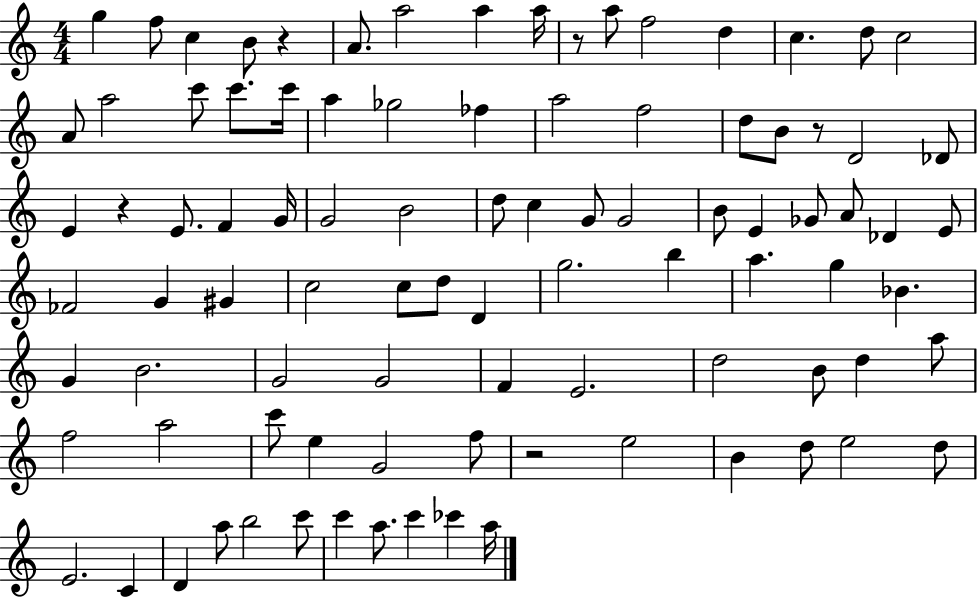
{
  \clef treble
  \numericTimeSignature
  \time 4/4
  \key c \major
  g''4 f''8 c''4 b'8 r4 | a'8. a''2 a''4 a''16 | r8 a''8 f''2 d''4 | c''4. d''8 c''2 | \break a'8 a''2 c'''8 c'''8. c'''16 | a''4 ges''2 fes''4 | a''2 f''2 | d''8 b'8 r8 d'2 des'8 | \break e'4 r4 e'8. f'4 g'16 | g'2 b'2 | d''8 c''4 g'8 g'2 | b'8 e'4 ges'8 a'8 des'4 e'8 | \break fes'2 g'4 gis'4 | c''2 c''8 d''8 d'4 | g''2. b''4 | a''4. g''4 bes'4. | \break g'4 b'2. | g'2 g'2 | f'4 e'2. | d''2 b'8 d''4 a''8 | \break f''2 a''2 | c'''8 e''4 g'2 f''8 | r2 e''2 | b'4 d''8 e''2 d''8 | \break e'2. c'4 | d'4 a''8 b''2 c'''8 | c'''4 a''8. c'''4 ces'''4 a''16 | \bar "|."
}